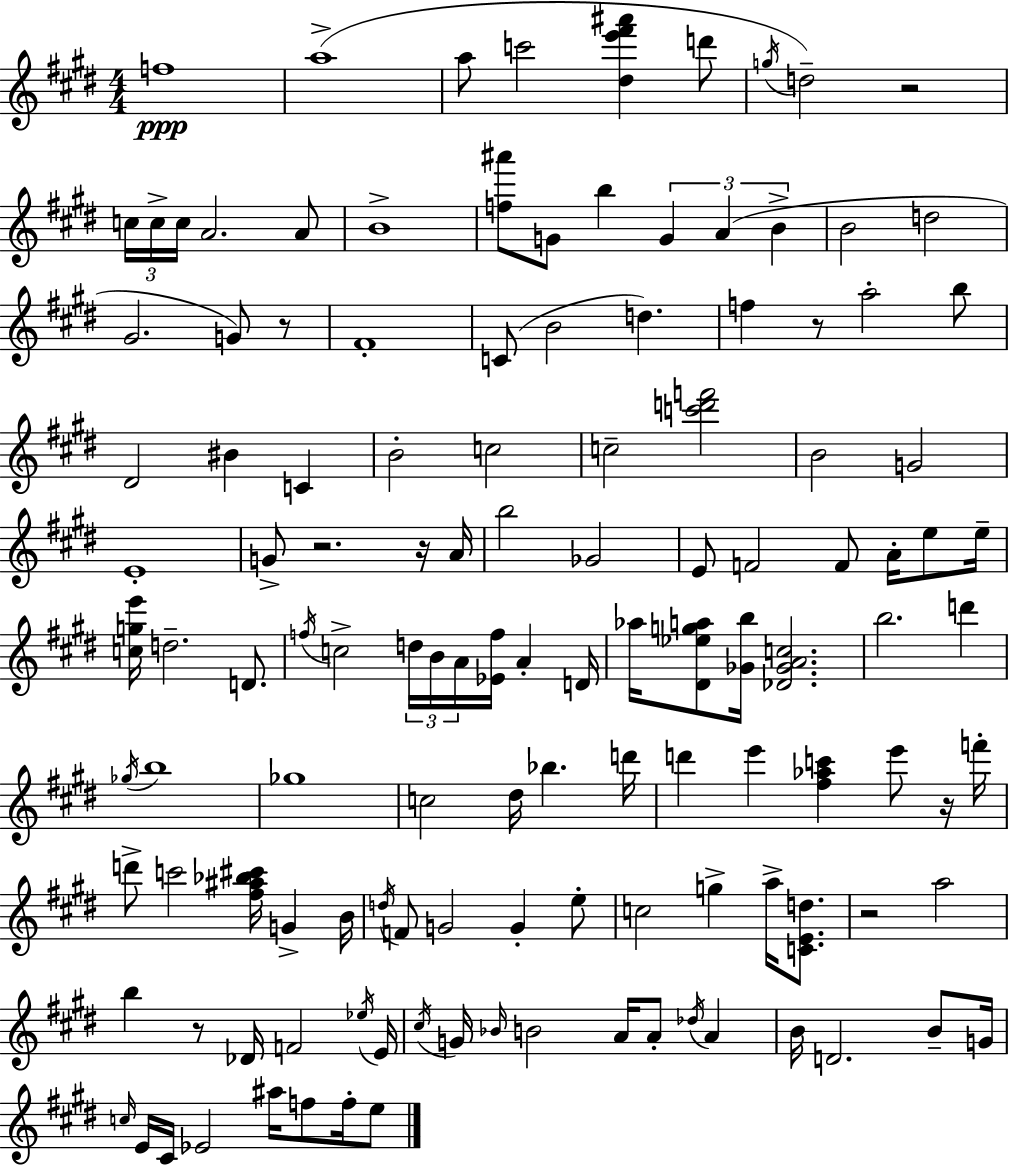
X:1
T:
M:4/4
L:1/8
K:E
!ppp!=f8 | (!accent!a8 | a =c'4 [de'f'^a']2 =d' | {/=g/2} !tenuto!=d4) z4 |
(3=c/2 !accent!=c/2 =c/2 A6 A | !accent!B8 | [=f^a'] =G b2 (3=G2 (=A2 !accent!B2 | B4 =d4 |
G6 =G) z | .F8 | (=C B4 =d3) | =f2 z .a4 b |
D4 ^B2 =C2 | .B4 =c4 | !tenuto!=c4 [=c'=d'=f']4 | B4 =G4 |
.E8 | !accent!=G z6 z/2 A/2 | b4 _G4 | E =F4 =F .A/2 e !tenuto!e/2 |
[=c=ge']/2 !tenuto!=d6 =D3/2 | {/=f/2} !accent!=c4 (3=d/2 B/2 A/2 [_E=f]/2 .A2 =D/2 | _a/2 [D_e=g=a] [_Gb]/2 [_D_G=A=c]6 | b6 =d'2 |
{/_g/2} b8 | _g8 | =c4 d/2 _b3 =d'/2 | =d'2 e'2 [f_a=c']2 e' z/2 .=f'/2 |
!accent!=d' =c'4 [f^a_b^c']/2 !accent!=G2 =B/2 | {/=d/2} =F =G4 .=G2 .e | =c4 !accent!=g2 !accent!a/2 [=CE=d]3/2 | z4 a4 |
b2 z _D/2 =F4 {/_e/2} =E/2 | {/c/2} =G/2 {_B/2} =B4 A/2 .A {/_d/2} A2 | B/2 =D6 !tenuto!B =G/2 | {=c/2} E/2 ^C/2 _E4 ^a/2 =f .=f/2 =e |]